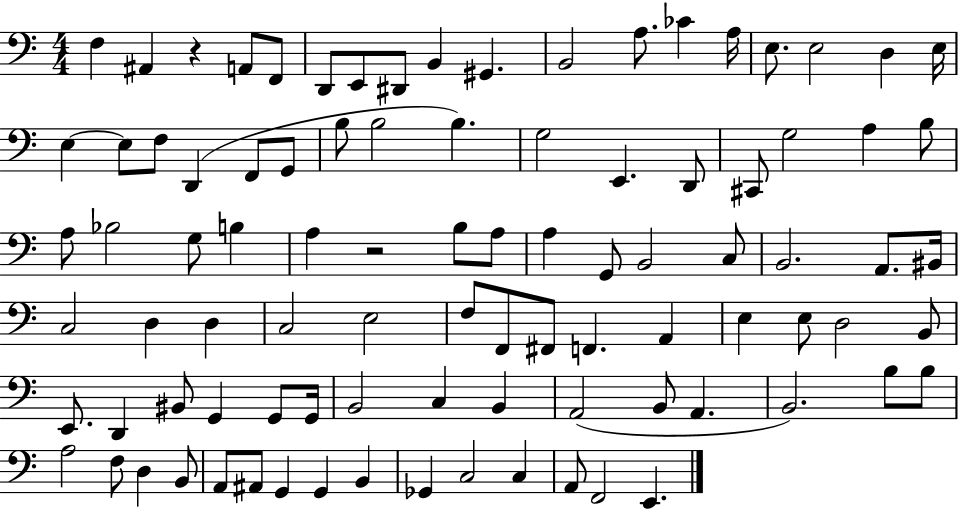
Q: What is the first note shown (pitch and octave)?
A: F3